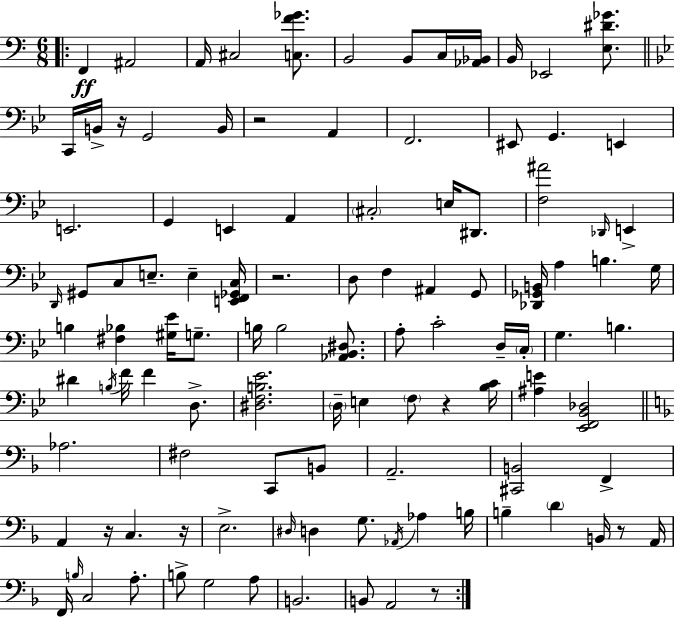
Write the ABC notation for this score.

X:1
T:
M:6/8
L:1/8
K:C clef=bass
|: !ff!F,,2 ^A,,4 | A,,/2 ^C,4 [=C,F_G]3/2 | B,,4 B,, C,/2 [_A,,_B,,]/2 | B,,/2 _E,,4 [=E,^D_G]3/2 ||
K:Bb clef=bass
C,,/2 !accent!=B,,/2 z/2 G,,4 =B,,/2 | z4 A,,2 | F,,6 | ^E,, G,,3 =E,,2 |
=E,,6 | G,,2 =E,,2 A,,2 | .^C,4 =E,/2 ^D,,3/2 | [F,^A]4 {_D,,/2} !accent!=E,,2 |
{D,,/2} ^G,, C, !tenuto!=E,3/2 !tenuto!=E,2 [=E,,F,,_G,,C,]/2 | z6 | D, F,2 ^A,,2 G,, | [_D,,_G,,=B,,]/2 A,2 =B,3 =G,/2 |
=B,2 [^F,_B,]2 [^G,E]/2 !tenuto!=G,3/2 | =B,/2 =B,4 [_A,,_B,,^D,]3/2 | .A, .C4 !tenuto!D,/2 .C,/2 | G,3 =B,3 |
^D2 {/=B,/2} F/2 F2 !accent!=D,3/2 | [^D,F,=B,E]6 | !tenuto!D,/2 =E,2 F, z2 [B,C]/2 | [^A,=E]2 [_E,,F,,B,,_D,]4 ||
K:F clef=bass
_A,6 | ^F,4 C,, =B,, | !tenuto!A,,6 | [^C,,=B,,]4 !accent!F,,2 |
A,,2 z/2 C,3 z/2 | !accent!E,6 | {^D,/2} =D,2 G,3/2 {/_A,,/2} _A,2 =B,/2 | !tenuto!=B,2 D2 =B,,/2 z A,,/2 |
F,,/2 {=B,/2} C,4 .A,3/2 | !accent!=B, G,4 A, | =B,,6 | =B,, A,,4 z :|